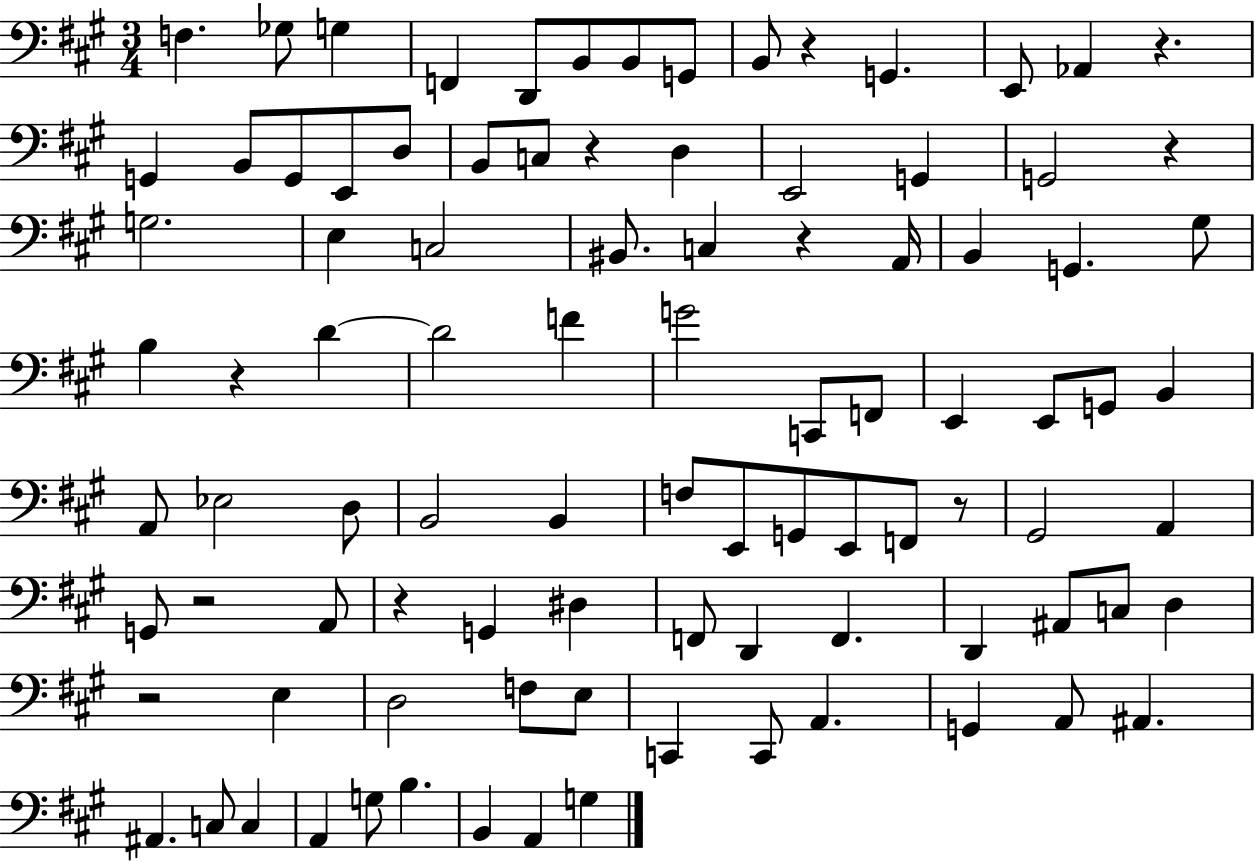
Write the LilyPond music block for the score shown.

{
  \clef bass
  \numericTimeSignature
  \time 3/4
  \key a \major
  f4. ges8 g4 | f,4 d,8 b,8 b,8 g,8 | b,8 r4 g,4. | e,8 aes,4 r4. | \break g,4 b,8 g,8 e,8 d8 | b,8 c8 r4 d4 | e,2 g,4 | g,2 r4 | \break g2. | e4 c2 | bis,8. c4 r4 a,16 | b,4 g,4. gis8 | \break b4 r4 d'4~ | d'2 f'4 | g'2 c,8 f,8 | e,4 e,8 g,8 b,4 | \break a,8 ees2 d8 | b,2 b,4 | f8 e,8 g,8 e,8 f,8 r8 | gis,2 a,4 | \break g,8 r2 a,8 | r4 g,4 dis4 | f,8 d,4 f,4. | d,4 ais,8 c8 d4 | \break r2 e4 | d2 f8 e8 | c,4 c,8 a,4. | g,4 a,8 ais,4. | \break ais,4. c8 c4 | a,4 g8 b4. | b,4 a,4 g4 | \bar "|."
}